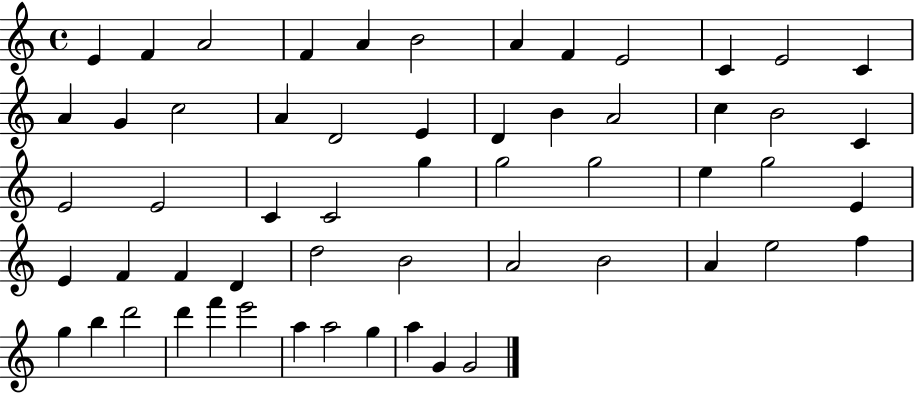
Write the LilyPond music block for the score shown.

{
  \clef treble
  \time 4/4
  \defaultTimeSignature
  \key c \major
  e'4 f'4 a'2 | f'4 a'4 b'2 | a'4 f'4 e'2 | c'4 e'2 c'4 | \break a'4 g'4 c''2 | a'4 d'2 e'4 | d'4 b'4 a'2 | c''4 b'2 c'4 | \break e'2 e'2 | c'4 c'2 g''4 | g''2 g''2 | e''4 g''2 e'4 | \break e'4 f'4 f'4 d'4 | d''2 b'2 | a'2 b'2 | a'4 e''2 f''4 | \break g''4 b''4 d'''2 | d'''4 f'''4 e'''2 | a''4 a''2 g''4 | a''4 g'4 g'2 | \break \bar "|."
}